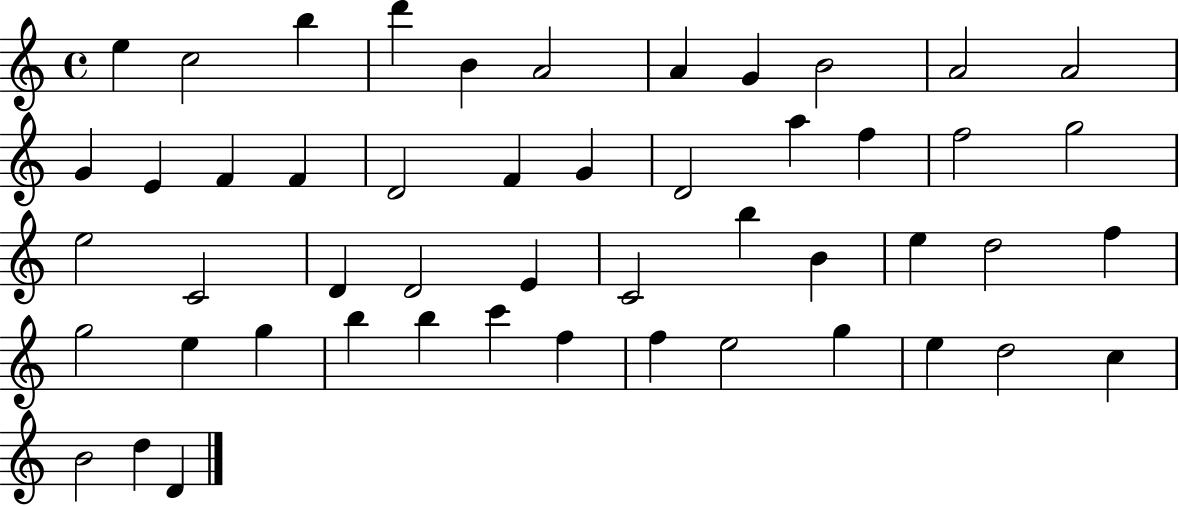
{
  \clef treble
  \time 4/4
  \defaultTimeSignature
  \key c \major
  e''4 c''2 b''4 | d'''4 b'4 a'2 | a'4 g'4 b'2 | a'2 a'2 | \break g'4 e'4 f'4 f'4 | d'2 f'4 g'4 | d'2 a''4 f''4 | f''2 g''2 | \break e''2 c'2 | d'4 d'2 e'4 | c'2 b''4 b'4 | e''4 d''2 f''4 | \break g''2 e''4 g''4 | b''4 b''4 c'''4 f''4 | f''4 e''2 g''4 | e''4 d''2 c''4 | \break b'2 d''4 d'4 | \bar "|."
}